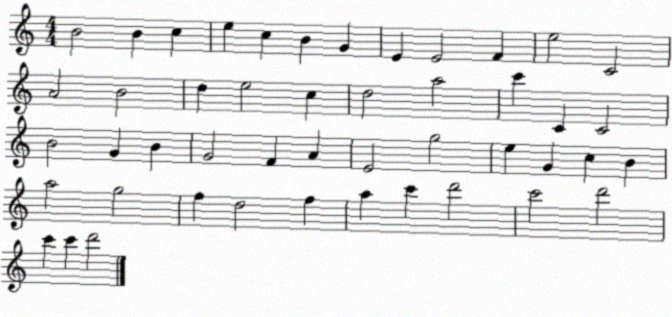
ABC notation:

X:1
T:
M:4/4
L:1/8
K:C
B4 B2 c2 | e2 c2 B2 G2 | E2 E4 F2 | e4 C4 |
A4 B4 | d2 e4 c2 | d4 a4 | c'2 C2 C4 |
B4 G2 B2 | G4 F2 A2 | E4 g4 | e2 G2 c2 B2 |
a4 g4 | f2 d4 f2 | a2 c'2 d'4 | c'4 d'4 |
c'2 c'2 d'4 |]